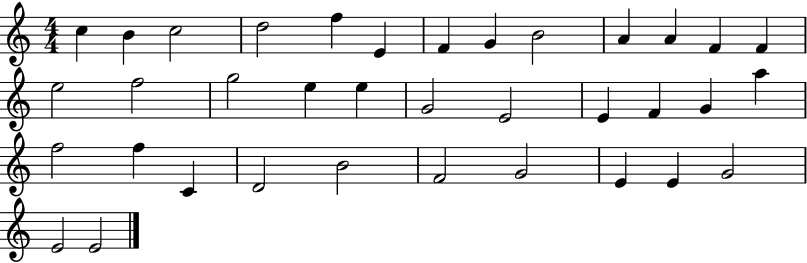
X:1
T:
M:4/4
L:1/8
K:C
c2 B2 c4 | d4 f2 E2 | F2 G2 B4 | A2 A2 F2 F2 |
e4 f4 | g4 e2 e2 | G4 E4 | E2 F2 G2 a2 |
f4 f2 C2 | D4 B4 | F4 G4 | E2 E2 G4 |
E4 E4 |]